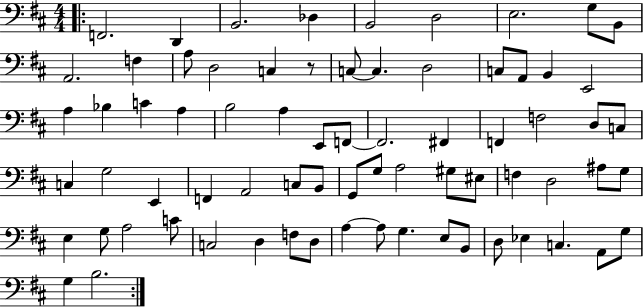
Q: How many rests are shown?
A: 1